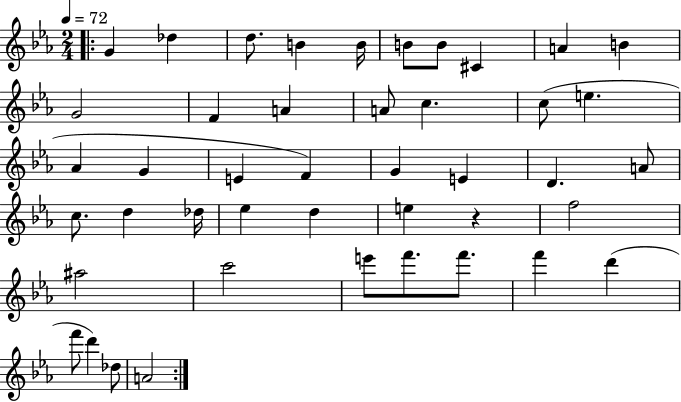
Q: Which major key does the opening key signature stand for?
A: Eb major